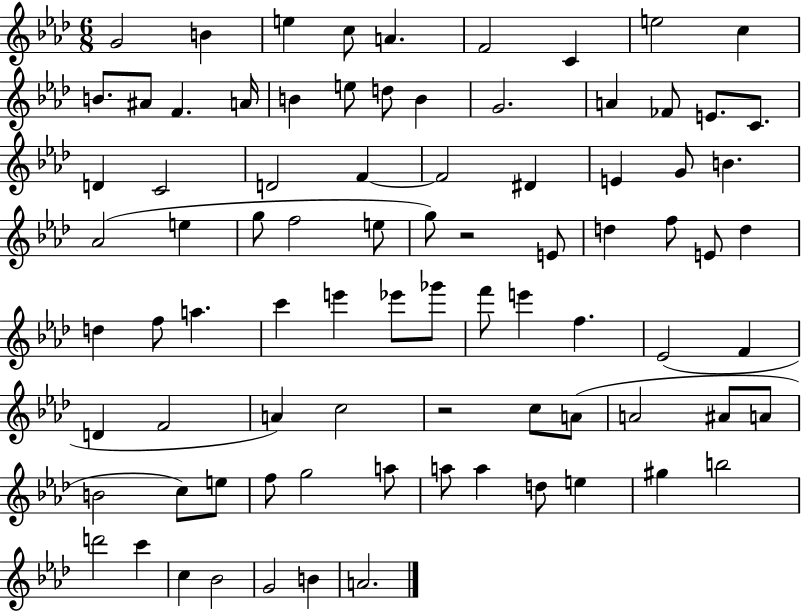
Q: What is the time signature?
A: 6/8